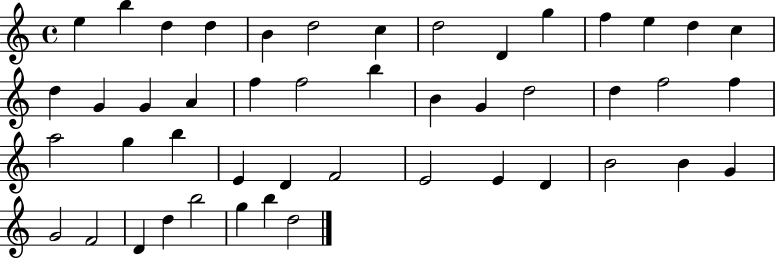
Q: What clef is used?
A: treble